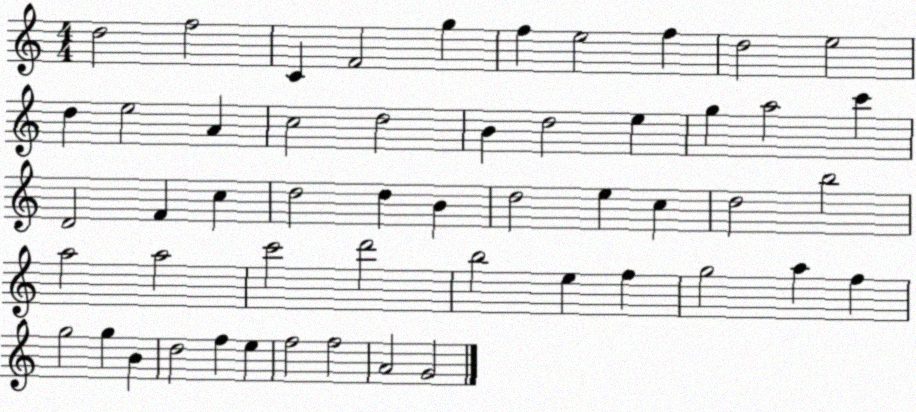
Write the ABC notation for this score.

X:1
T:
M:4/4
L:1/8
K:C
d4 f4 | C2 F4 g2 | f2 e4 f2 | d4 e4 |
d2 e4 A2 | c4 d4 | B2 d4 e2 | g2 a4 c'2 |
D4 F2 c2 | d4 d2 B2 | d4 e2 c2 | d4 b4 |
a4 a4 | c'4 d'4 | b4 e2 f2 | g4 a2 f2 |
g4 g2 B2 | d4 f2 e2 | f4 f4 | A4 G4 |]